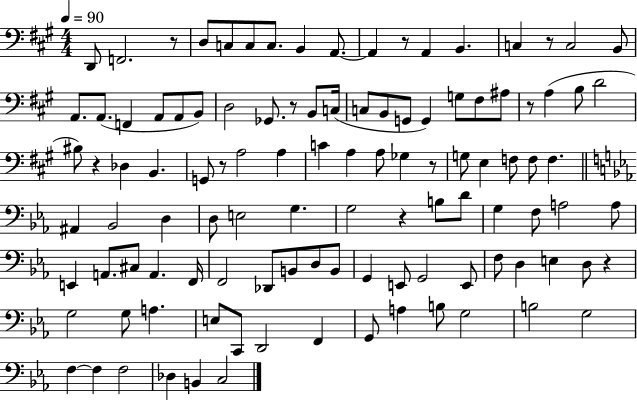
X:1
T:
M:4/4
L:1/8
Q:1/4=90
K:A clef=bass
D,, =F,,6 z | D, =C, =C, =C,3/2 B,,2 A,,3/2- | A,,2 z A,,2 B,,3 | =C,2 z =C,4 B,, |
A,,3/2 (A,,3/2 =F,,2 A,, A,, B,,) | D,4 _G,,3/2 z B,, (=C,/2 | =C, B,, =G,, =G,,2) =G, F, ^A, | z (A,2 B, D4 |
^B,) z2 _D,2 =B,,3 | =G,, z A,4 A,2 | =C2 A,2 A, _G,2 z | =G, E,2 =F, =F, =F,3 ||
K:Cm clef=bass
^A,,2 B,,4 D,2 | D, =E,4 G,3 | G,4 z2 =B, D | G,2 F, =A,4 =A, |
=E,,2 =A,,3/2 ^C, =A,,3 F,,/2 | F,,4 _D,, =B,, =D, =B,, | G,,2 =E,, G,,4 =E,, | F, D,2 =E,2 D, z2 |
G,4 G, =A,3 | =E, C,, D,,4 F,,2 | G,, =A,2 =B, G,4 | =B,4 G,4 |
F,2- F,2 F,4 | _D,2 =B,,2 C,4 |]